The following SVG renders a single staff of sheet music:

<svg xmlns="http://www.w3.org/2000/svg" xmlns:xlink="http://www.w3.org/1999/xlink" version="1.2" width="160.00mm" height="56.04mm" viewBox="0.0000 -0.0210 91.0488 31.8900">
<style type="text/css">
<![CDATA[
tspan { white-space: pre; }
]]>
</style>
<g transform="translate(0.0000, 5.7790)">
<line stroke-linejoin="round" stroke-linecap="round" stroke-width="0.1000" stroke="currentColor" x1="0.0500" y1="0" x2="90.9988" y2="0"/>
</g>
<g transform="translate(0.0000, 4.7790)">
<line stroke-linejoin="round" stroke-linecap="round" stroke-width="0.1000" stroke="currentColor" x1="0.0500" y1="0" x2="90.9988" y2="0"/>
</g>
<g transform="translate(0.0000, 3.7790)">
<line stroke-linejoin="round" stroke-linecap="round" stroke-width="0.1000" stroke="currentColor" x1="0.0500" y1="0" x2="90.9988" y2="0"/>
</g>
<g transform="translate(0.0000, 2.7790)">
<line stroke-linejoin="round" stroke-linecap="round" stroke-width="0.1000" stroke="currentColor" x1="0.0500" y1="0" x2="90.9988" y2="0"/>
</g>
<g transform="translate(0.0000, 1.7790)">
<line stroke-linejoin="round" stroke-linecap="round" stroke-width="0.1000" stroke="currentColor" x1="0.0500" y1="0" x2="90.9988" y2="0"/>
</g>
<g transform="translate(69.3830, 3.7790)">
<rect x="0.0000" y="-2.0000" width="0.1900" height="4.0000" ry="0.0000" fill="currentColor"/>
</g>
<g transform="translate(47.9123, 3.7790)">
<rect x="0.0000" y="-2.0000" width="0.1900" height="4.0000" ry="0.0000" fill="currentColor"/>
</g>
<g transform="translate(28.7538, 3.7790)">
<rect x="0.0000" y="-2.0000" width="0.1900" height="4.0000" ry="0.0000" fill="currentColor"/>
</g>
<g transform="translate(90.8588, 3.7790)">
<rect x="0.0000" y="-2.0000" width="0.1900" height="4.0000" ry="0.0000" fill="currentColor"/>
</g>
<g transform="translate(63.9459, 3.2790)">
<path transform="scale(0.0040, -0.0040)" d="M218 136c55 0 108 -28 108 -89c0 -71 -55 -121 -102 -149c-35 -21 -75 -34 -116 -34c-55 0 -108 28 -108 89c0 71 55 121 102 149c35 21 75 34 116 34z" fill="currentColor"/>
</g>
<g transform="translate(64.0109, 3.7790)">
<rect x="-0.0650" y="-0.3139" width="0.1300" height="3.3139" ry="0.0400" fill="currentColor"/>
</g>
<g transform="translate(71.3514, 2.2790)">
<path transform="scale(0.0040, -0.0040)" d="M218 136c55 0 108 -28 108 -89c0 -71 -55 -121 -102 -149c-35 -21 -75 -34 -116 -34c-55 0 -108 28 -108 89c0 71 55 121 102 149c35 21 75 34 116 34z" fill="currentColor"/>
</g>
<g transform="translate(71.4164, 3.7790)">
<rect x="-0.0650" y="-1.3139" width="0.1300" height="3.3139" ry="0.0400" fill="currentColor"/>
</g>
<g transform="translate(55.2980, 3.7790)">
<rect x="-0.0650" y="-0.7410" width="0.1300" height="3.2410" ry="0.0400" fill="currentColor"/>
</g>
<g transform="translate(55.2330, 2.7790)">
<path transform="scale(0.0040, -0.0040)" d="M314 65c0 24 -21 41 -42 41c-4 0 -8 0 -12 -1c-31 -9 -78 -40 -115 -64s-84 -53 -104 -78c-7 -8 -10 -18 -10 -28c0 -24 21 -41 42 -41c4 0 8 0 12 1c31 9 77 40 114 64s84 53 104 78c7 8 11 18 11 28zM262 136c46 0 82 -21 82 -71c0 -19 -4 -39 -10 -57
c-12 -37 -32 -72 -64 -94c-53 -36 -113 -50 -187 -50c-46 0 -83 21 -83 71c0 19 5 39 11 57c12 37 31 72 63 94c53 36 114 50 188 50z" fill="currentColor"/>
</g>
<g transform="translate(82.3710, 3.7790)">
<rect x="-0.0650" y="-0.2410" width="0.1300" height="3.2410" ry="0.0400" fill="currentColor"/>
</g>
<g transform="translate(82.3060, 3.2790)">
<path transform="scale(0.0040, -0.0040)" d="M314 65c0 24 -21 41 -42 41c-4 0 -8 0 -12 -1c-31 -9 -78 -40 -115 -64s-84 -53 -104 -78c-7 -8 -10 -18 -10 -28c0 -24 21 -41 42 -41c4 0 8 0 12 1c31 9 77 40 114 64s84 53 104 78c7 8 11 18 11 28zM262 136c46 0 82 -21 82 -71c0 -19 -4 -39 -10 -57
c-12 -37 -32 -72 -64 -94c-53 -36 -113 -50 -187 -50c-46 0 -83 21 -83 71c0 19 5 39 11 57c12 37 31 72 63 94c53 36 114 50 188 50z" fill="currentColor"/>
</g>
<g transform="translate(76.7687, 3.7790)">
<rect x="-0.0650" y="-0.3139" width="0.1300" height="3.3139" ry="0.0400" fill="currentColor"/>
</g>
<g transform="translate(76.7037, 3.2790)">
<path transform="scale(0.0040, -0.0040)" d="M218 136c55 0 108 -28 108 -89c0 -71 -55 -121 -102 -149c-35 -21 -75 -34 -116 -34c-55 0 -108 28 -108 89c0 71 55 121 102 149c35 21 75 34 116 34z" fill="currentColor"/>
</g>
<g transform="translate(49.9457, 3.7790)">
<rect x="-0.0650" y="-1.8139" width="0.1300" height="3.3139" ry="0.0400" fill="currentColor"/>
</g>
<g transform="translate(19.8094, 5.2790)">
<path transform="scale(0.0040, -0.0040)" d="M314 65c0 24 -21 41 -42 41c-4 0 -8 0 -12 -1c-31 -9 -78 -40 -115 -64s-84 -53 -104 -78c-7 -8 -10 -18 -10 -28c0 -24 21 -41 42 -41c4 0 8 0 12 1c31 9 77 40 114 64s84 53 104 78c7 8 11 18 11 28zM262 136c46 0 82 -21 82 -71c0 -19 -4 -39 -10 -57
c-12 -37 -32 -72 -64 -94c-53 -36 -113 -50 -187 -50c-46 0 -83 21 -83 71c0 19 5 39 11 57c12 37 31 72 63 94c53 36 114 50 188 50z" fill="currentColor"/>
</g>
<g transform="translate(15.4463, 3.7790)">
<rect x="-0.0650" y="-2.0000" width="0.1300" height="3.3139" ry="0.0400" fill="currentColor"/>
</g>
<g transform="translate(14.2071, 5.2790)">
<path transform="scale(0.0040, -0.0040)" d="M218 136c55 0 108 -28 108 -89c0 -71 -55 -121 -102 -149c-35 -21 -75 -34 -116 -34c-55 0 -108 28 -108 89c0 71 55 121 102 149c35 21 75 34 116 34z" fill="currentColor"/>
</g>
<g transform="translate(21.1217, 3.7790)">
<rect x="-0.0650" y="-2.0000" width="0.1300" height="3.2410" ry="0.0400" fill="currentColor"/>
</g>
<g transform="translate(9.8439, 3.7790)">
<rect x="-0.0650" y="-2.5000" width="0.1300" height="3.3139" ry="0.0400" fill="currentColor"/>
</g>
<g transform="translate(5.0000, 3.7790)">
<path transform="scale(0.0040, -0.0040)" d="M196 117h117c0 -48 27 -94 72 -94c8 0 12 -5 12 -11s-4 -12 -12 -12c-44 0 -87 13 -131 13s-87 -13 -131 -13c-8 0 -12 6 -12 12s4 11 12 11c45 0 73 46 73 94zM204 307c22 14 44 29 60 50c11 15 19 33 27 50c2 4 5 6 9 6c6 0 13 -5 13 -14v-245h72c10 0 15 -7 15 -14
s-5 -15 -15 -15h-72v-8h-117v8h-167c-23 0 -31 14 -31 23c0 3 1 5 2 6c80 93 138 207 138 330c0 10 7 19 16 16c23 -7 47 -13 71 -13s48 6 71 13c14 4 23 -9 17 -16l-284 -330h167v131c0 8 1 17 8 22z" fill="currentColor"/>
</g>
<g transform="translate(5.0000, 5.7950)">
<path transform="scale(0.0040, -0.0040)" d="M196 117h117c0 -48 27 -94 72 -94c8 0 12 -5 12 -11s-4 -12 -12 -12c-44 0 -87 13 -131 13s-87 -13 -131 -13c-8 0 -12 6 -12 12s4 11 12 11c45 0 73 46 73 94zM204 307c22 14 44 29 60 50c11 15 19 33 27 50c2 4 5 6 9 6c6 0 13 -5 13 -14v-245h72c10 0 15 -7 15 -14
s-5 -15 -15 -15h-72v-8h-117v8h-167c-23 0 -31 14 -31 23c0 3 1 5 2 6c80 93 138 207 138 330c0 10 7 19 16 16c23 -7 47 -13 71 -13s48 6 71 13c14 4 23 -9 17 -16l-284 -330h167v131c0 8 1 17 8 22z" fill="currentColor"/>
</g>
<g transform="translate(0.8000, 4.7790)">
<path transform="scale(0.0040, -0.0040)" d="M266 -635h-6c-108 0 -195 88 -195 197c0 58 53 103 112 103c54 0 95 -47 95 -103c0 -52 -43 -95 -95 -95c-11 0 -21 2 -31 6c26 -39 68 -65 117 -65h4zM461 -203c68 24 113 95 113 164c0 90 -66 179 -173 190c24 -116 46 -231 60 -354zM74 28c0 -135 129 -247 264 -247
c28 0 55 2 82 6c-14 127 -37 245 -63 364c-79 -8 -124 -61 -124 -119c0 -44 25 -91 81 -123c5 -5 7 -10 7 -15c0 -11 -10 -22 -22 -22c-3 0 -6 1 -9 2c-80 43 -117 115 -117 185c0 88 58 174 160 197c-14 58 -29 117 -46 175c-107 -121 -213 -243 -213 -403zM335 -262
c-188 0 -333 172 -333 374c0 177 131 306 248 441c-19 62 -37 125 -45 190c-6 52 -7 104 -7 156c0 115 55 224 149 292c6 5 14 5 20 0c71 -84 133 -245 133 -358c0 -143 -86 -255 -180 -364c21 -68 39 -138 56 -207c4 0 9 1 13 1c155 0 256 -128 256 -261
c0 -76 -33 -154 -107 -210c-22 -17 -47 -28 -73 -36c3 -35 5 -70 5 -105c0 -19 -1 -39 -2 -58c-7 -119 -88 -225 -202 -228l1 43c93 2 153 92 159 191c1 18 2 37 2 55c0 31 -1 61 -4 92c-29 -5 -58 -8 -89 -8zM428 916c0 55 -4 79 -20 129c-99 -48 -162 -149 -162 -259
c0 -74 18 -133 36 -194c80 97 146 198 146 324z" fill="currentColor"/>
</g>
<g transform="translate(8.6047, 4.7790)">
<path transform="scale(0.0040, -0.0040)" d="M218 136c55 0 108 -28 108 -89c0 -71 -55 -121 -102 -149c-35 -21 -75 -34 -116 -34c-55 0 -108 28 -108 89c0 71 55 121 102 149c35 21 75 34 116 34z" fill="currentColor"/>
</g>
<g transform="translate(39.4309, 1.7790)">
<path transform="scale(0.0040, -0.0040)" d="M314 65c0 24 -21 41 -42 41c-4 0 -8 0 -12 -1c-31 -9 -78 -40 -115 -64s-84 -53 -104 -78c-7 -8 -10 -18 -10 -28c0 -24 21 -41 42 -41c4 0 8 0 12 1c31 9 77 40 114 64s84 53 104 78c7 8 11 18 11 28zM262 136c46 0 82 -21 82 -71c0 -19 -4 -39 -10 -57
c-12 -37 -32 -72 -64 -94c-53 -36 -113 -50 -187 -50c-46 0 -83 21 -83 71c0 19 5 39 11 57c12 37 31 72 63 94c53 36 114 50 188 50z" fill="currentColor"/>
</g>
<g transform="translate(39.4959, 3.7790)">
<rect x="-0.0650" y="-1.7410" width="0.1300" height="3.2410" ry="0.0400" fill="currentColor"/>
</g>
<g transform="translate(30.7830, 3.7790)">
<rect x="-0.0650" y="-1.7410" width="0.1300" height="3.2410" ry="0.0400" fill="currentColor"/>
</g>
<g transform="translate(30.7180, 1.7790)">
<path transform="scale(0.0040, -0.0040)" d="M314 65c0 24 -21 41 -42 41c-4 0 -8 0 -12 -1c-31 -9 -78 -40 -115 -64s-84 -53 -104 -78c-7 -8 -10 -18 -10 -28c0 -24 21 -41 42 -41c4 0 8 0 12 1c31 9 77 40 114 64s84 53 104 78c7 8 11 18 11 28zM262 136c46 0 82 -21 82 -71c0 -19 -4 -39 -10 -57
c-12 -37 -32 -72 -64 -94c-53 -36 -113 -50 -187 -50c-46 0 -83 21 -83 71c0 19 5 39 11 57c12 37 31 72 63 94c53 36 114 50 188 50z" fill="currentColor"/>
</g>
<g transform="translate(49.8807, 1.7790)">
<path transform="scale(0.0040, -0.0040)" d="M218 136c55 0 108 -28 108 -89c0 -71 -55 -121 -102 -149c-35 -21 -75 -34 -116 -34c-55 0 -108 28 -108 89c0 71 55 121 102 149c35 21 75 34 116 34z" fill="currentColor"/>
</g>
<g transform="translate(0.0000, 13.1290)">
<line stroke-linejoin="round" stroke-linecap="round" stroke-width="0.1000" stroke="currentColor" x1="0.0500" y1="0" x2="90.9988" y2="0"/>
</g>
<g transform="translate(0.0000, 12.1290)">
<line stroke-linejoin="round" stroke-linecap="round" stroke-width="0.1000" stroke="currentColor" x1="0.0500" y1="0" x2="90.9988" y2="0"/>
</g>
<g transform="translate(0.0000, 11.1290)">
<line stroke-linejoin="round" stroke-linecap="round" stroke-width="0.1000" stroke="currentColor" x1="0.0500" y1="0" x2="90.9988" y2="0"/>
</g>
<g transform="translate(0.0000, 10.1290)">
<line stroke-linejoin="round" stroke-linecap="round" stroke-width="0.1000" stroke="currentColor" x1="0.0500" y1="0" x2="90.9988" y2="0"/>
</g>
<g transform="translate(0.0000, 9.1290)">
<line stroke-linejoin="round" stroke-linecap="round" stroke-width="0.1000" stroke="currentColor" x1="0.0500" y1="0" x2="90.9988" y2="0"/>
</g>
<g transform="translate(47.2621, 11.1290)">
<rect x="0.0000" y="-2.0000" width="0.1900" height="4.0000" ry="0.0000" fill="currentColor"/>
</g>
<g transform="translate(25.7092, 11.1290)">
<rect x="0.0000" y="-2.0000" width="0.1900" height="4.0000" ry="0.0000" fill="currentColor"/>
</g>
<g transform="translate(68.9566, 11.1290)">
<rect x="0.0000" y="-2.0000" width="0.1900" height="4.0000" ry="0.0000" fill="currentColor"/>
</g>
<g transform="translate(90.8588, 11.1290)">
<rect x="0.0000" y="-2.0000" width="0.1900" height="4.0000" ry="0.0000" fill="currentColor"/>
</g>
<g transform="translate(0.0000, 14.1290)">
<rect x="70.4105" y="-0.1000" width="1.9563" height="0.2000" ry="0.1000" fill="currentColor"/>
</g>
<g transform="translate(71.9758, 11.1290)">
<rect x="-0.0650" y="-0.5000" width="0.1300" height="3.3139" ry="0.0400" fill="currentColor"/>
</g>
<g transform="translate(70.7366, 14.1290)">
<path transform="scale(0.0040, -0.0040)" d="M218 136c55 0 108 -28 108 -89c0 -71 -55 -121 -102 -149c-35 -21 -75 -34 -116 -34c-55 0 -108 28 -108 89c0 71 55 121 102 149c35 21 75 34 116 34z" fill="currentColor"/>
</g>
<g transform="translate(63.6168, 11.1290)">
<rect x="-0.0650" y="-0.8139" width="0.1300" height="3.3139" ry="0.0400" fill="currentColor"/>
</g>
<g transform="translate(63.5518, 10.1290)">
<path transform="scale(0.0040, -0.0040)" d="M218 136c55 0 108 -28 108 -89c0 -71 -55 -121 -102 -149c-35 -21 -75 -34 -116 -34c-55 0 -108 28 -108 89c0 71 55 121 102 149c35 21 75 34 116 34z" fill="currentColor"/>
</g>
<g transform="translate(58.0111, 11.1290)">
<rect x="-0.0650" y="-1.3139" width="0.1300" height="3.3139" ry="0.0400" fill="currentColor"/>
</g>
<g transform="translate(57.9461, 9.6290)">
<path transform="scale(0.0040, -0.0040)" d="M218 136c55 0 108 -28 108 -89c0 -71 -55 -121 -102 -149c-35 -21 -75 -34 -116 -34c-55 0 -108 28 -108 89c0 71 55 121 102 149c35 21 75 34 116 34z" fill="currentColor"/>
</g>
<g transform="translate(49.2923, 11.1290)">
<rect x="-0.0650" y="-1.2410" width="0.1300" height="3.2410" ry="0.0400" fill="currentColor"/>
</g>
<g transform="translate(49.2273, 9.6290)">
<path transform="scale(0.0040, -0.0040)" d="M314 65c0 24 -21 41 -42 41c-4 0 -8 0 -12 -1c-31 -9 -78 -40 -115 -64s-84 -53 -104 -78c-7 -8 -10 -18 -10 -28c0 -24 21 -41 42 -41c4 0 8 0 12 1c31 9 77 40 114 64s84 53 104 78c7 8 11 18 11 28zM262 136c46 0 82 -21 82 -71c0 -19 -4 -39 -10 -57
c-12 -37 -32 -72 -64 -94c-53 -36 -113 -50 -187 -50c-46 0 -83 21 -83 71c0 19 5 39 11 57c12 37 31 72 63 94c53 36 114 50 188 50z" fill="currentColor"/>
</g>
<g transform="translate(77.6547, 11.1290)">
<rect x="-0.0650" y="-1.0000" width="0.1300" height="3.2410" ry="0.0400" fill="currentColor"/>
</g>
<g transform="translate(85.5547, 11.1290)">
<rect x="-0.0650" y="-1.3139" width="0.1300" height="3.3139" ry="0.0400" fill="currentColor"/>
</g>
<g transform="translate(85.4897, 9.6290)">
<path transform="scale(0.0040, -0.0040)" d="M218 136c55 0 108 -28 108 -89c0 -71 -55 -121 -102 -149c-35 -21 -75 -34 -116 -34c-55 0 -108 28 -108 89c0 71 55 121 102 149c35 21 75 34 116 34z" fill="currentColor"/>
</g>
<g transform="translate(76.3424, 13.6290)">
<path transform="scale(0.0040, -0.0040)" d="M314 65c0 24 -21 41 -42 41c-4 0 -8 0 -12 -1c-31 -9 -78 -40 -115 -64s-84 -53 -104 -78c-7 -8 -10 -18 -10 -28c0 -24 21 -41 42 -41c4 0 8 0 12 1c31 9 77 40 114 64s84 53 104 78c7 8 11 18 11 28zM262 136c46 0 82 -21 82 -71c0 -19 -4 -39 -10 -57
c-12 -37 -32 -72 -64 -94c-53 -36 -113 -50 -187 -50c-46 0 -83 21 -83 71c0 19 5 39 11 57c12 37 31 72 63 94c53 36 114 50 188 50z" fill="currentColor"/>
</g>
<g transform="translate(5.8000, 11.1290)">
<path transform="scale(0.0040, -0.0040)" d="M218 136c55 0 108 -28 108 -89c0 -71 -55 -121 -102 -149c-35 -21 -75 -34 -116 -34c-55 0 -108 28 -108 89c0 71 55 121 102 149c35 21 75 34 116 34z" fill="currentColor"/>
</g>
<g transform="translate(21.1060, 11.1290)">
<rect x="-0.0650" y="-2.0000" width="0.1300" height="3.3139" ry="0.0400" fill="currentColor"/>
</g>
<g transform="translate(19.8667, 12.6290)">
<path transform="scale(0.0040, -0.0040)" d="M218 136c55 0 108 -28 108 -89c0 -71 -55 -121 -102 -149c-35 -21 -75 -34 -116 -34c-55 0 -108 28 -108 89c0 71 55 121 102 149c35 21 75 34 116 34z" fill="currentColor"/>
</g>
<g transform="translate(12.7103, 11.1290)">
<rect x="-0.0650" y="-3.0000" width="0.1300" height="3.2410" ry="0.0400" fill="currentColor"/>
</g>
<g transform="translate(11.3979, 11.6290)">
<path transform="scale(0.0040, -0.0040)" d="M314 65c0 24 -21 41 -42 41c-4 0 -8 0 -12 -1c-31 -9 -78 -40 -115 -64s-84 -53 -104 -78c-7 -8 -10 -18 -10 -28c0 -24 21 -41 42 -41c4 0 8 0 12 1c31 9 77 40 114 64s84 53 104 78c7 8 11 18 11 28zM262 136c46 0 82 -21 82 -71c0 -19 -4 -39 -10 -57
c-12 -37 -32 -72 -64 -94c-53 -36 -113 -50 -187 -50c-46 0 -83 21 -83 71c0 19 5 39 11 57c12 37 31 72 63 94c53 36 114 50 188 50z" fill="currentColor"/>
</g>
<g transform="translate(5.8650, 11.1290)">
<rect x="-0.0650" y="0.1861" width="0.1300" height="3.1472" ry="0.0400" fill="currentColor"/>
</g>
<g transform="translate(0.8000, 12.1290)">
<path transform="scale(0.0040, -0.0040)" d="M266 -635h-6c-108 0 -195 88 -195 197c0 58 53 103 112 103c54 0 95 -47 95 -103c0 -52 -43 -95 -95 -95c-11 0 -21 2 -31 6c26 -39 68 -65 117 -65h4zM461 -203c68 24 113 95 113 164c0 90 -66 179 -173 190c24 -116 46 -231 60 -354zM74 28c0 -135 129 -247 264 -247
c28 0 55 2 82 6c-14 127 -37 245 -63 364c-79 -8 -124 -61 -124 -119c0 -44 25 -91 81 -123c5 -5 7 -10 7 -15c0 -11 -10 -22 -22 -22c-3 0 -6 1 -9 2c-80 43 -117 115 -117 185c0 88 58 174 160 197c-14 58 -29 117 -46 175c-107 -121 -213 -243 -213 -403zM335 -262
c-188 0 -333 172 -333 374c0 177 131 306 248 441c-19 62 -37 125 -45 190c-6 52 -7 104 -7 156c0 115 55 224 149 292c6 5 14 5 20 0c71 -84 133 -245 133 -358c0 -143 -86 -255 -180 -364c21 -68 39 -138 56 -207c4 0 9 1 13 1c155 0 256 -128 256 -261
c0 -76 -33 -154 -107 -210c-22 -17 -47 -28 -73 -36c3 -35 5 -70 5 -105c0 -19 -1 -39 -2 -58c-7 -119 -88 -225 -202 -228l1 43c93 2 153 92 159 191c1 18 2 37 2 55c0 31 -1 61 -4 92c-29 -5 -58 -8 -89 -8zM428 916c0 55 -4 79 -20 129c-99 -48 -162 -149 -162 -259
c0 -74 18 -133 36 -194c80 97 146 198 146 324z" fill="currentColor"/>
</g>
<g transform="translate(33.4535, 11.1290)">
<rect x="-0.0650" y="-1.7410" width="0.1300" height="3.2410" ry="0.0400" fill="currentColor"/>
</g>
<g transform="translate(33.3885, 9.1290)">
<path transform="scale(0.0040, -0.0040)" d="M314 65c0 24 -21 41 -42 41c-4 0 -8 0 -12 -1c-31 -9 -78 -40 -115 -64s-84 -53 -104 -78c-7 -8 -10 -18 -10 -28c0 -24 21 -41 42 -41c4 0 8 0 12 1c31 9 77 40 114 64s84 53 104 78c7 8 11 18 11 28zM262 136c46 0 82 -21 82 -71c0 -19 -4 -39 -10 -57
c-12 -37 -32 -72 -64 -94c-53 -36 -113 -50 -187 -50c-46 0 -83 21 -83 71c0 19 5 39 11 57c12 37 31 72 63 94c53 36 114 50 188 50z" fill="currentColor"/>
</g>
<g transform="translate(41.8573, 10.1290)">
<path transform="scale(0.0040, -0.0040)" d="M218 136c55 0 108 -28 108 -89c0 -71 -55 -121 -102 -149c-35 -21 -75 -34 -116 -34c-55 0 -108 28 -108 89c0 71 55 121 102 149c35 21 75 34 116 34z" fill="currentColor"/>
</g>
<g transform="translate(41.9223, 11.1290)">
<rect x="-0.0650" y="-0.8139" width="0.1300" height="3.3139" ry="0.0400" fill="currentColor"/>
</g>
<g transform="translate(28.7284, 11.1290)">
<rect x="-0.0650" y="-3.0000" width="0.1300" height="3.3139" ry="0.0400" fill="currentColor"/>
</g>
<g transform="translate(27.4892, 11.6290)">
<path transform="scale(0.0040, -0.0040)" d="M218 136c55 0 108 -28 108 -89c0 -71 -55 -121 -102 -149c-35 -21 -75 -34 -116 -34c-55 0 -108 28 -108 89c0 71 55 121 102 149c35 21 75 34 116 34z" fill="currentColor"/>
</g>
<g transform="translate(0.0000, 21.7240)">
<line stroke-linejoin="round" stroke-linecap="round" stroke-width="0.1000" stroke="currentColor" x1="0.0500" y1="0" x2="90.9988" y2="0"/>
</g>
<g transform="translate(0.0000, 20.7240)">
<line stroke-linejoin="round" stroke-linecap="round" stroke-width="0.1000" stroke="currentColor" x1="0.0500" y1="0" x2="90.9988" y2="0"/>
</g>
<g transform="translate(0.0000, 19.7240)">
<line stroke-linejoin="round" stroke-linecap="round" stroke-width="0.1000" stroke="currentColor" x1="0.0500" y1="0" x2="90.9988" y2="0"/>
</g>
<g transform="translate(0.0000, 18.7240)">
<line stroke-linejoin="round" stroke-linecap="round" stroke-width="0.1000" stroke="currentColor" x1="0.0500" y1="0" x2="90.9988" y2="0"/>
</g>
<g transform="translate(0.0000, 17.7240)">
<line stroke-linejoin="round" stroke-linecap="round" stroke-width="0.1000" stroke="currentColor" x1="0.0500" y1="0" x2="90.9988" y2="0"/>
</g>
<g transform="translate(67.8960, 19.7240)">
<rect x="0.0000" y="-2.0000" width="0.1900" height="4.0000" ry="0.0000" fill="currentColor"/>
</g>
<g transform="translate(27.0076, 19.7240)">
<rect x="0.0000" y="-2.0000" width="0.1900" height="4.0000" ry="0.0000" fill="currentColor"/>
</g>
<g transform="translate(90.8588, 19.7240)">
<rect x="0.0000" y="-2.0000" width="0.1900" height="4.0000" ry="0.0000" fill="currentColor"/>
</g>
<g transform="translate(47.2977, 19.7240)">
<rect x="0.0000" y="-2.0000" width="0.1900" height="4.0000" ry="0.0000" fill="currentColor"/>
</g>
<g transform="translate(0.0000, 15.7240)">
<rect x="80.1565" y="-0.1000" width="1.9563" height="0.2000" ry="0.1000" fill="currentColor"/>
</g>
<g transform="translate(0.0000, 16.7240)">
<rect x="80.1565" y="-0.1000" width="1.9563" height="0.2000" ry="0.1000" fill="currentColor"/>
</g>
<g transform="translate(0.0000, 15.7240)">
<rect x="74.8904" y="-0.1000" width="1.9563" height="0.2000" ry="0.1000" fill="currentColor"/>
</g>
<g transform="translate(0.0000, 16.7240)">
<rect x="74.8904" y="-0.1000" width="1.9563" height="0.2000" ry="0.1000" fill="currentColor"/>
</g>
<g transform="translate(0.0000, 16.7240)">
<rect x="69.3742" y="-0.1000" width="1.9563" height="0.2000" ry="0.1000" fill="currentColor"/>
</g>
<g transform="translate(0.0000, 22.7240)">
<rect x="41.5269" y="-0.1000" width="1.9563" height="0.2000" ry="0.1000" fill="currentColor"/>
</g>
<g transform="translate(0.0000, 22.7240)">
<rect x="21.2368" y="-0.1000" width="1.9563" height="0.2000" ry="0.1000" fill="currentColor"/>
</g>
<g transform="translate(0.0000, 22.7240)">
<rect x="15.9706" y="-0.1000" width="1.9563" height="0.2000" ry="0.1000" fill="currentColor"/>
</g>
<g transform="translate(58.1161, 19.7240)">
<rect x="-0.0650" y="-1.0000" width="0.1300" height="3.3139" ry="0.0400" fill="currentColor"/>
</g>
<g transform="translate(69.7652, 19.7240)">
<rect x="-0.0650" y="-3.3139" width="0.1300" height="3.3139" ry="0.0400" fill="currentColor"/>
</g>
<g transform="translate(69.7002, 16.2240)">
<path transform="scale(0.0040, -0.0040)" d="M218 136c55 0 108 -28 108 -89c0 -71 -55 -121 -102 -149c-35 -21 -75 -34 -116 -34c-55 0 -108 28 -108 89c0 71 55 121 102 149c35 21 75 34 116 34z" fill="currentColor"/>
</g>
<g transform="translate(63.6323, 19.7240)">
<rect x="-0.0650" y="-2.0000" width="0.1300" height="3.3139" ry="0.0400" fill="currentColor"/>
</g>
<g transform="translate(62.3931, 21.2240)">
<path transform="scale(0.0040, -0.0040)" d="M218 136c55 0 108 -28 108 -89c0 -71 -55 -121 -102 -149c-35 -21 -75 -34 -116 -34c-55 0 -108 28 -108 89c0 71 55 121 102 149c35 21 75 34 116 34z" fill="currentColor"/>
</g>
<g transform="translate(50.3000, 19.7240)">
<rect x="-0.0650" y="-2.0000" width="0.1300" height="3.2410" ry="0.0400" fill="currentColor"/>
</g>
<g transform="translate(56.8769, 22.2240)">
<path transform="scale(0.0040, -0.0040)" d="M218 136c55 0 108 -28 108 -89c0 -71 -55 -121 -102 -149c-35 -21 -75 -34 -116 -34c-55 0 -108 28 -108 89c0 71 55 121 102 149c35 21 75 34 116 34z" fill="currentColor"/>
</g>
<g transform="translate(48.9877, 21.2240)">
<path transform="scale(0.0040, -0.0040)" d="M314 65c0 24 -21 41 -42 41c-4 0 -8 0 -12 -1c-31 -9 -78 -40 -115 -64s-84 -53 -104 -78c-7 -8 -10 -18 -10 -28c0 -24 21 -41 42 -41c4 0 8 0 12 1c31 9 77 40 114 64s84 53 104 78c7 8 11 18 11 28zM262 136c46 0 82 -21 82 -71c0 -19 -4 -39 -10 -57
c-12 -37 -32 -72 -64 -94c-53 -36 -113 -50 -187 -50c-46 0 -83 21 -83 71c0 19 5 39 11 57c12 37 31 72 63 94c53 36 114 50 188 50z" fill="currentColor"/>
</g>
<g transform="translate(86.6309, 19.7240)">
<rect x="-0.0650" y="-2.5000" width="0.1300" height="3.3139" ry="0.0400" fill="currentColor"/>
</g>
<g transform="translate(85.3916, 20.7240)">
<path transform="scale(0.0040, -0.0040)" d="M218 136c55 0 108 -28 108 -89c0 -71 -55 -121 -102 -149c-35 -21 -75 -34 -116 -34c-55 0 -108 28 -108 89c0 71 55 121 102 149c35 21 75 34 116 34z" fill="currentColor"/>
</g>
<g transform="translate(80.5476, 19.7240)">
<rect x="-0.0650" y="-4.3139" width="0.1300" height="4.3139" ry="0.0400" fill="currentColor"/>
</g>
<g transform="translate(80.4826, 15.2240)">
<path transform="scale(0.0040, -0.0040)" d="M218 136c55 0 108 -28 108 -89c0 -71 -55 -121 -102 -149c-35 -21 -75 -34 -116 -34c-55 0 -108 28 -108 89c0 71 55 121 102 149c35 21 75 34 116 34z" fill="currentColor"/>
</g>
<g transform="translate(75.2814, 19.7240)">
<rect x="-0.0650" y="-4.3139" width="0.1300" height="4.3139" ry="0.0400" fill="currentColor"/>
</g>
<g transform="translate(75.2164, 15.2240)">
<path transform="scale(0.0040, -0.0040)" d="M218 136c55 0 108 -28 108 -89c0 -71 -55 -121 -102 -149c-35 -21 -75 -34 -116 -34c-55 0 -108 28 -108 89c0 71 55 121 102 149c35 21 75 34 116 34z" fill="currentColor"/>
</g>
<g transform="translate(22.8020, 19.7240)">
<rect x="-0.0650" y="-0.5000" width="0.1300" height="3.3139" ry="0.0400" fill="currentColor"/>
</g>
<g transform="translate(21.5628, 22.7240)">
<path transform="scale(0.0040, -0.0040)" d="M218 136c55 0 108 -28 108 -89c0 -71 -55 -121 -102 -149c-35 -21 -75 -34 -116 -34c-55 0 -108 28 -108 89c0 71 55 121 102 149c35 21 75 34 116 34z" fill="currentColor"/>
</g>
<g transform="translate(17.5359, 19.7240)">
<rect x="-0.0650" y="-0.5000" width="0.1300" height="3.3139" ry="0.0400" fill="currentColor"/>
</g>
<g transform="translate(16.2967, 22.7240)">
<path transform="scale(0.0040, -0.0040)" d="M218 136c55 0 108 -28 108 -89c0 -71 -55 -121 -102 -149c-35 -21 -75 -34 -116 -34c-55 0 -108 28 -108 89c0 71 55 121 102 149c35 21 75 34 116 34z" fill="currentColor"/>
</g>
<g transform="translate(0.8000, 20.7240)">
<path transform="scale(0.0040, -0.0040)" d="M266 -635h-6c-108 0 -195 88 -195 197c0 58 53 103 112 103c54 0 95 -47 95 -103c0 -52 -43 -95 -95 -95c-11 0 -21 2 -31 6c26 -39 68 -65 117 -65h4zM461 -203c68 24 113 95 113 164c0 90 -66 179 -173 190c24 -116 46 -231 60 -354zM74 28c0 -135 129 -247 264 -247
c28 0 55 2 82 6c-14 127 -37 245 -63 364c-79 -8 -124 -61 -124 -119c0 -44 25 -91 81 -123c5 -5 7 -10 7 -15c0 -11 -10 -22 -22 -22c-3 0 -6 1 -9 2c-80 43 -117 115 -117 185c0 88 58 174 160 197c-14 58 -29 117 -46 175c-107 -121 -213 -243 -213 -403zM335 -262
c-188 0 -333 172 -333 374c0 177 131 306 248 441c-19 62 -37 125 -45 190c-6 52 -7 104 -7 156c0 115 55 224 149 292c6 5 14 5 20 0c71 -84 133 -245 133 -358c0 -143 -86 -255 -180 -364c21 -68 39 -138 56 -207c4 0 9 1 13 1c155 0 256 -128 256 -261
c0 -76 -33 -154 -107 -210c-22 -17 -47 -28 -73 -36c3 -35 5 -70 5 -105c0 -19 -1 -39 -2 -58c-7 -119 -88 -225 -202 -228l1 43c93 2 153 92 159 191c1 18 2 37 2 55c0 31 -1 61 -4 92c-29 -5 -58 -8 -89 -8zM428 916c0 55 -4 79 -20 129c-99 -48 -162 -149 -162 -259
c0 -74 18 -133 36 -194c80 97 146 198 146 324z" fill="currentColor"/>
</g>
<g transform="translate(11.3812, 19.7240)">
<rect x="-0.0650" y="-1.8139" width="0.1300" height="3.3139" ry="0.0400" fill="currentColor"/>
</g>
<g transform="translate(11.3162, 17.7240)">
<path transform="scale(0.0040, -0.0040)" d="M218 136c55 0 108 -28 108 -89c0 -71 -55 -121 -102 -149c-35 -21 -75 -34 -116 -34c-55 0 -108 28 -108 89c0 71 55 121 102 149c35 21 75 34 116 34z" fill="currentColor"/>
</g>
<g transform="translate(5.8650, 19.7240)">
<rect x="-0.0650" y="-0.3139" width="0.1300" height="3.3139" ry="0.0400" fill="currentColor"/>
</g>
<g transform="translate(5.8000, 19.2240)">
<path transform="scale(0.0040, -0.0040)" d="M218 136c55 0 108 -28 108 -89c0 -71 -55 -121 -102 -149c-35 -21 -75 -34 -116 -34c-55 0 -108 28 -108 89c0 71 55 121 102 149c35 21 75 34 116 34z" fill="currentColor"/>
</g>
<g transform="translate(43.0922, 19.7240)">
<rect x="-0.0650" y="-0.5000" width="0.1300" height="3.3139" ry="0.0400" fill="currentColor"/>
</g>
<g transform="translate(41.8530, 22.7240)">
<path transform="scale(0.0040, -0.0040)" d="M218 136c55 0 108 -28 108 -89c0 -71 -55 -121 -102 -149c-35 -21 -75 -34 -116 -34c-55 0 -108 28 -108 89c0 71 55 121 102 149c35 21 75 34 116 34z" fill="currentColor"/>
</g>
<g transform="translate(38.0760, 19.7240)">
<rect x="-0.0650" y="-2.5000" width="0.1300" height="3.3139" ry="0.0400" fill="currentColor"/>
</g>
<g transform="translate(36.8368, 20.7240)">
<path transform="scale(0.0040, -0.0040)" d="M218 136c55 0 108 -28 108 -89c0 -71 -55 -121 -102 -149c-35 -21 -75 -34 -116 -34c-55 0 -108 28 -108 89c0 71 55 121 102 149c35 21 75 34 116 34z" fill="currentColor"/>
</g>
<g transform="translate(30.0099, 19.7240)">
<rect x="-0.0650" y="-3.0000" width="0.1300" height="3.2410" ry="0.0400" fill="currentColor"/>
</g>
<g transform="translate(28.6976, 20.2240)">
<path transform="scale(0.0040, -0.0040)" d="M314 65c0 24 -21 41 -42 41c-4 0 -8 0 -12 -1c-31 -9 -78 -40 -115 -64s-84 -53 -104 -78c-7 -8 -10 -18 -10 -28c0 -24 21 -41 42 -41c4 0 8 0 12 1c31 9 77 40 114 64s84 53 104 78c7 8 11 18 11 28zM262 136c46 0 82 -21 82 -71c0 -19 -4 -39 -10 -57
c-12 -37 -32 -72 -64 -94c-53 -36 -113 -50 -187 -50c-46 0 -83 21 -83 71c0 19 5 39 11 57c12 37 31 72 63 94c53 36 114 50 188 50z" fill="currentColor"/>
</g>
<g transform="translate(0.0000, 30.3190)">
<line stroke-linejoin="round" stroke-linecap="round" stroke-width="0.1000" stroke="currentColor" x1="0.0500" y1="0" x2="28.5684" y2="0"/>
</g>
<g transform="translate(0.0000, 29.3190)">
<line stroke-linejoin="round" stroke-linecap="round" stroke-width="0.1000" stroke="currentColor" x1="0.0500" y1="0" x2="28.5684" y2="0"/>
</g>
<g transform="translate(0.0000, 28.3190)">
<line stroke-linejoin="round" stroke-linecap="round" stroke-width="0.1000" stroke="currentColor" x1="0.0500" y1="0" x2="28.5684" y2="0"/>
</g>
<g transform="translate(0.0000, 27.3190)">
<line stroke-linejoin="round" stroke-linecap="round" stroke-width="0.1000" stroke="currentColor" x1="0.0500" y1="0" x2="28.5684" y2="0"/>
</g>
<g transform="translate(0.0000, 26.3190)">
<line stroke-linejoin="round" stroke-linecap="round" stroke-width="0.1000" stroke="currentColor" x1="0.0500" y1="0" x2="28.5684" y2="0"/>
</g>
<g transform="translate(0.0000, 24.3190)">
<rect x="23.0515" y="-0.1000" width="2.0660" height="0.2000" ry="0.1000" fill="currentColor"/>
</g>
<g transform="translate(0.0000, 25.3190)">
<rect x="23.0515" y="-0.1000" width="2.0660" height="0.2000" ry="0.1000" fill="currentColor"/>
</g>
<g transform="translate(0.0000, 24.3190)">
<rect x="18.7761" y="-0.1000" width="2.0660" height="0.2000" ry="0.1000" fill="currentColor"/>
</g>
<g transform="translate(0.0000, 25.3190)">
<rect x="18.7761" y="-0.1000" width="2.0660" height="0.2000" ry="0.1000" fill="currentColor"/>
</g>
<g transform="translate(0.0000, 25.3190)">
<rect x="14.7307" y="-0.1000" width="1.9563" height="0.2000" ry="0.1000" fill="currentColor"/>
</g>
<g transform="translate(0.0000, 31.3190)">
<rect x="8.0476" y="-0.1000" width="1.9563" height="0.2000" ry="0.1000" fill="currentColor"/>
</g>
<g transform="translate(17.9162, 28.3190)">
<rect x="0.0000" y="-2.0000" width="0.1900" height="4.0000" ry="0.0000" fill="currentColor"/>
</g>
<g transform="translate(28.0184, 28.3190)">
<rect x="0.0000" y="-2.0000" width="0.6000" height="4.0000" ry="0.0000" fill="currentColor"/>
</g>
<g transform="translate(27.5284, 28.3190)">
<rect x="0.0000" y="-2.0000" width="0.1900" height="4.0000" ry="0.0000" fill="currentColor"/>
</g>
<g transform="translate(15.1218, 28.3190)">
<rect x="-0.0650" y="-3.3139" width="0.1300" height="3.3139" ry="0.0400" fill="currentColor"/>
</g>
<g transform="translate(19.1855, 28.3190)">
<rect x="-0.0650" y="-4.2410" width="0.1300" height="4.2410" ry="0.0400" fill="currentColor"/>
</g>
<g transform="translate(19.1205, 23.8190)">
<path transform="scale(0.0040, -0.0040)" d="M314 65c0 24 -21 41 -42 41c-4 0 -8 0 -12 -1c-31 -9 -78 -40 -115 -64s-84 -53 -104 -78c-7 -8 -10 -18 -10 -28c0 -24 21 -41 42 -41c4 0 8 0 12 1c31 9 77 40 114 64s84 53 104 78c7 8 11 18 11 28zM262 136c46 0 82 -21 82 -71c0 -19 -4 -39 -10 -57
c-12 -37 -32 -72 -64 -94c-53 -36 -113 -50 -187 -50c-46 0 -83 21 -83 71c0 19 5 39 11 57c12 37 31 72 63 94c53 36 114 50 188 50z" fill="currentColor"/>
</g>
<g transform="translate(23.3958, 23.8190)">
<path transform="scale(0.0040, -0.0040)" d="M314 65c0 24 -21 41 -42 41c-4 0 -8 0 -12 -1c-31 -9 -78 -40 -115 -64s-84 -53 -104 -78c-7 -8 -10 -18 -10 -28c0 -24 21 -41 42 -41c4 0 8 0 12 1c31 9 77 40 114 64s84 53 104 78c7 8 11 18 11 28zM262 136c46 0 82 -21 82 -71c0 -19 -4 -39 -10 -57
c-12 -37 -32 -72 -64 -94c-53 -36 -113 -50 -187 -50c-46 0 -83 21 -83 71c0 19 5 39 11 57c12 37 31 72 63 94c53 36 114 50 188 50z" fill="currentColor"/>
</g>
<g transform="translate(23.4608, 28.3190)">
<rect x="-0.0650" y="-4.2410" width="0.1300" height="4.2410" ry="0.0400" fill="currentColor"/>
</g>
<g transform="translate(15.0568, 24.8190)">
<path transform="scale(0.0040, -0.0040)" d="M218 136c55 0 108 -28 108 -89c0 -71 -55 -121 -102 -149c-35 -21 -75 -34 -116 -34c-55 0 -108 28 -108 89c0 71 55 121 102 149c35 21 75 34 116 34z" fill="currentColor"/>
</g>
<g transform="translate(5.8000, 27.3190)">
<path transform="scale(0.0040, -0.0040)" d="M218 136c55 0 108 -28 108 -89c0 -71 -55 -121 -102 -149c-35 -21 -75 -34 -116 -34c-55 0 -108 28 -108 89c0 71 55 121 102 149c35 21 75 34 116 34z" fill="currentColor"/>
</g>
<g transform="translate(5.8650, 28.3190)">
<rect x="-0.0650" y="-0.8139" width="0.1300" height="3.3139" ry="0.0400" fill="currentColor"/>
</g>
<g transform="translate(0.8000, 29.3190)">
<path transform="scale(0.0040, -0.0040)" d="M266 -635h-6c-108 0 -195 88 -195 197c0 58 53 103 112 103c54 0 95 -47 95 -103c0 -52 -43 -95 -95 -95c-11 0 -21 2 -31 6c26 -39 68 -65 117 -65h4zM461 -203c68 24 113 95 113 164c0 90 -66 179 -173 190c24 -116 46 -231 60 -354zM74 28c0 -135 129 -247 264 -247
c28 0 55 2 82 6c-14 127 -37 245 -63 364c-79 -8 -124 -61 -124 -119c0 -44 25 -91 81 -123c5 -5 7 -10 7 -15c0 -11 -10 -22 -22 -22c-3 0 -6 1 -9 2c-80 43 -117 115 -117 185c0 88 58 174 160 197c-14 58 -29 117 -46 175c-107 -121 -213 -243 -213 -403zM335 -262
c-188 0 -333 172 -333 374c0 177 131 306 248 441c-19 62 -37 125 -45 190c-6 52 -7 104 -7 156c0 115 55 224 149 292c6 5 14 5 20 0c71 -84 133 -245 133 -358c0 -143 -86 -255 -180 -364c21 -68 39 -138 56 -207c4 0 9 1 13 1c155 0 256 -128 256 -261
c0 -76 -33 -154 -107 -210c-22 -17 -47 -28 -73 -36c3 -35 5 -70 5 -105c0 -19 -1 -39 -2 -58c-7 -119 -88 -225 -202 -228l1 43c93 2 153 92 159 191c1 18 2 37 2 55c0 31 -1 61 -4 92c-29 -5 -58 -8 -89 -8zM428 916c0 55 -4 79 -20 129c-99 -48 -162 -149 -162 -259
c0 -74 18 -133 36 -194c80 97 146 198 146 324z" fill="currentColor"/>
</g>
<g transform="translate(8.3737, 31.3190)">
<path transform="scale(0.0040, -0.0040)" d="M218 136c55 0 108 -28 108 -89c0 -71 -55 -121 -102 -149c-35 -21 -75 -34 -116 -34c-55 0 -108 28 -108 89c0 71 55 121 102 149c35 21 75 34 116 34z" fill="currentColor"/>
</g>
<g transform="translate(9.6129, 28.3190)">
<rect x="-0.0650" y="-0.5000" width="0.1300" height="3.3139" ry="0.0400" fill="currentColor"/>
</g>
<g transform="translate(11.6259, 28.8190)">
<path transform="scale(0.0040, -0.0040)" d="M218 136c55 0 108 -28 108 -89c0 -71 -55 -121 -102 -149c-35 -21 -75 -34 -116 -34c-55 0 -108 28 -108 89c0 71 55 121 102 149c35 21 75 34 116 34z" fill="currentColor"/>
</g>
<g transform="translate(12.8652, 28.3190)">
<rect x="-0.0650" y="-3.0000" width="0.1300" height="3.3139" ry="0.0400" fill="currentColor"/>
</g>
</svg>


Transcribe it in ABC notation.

X:1
T:
M:4/4
L:1/8
K:C
G2 F2 F4 | f4 f4 | f2 d4 c2 | e2 c2 c4 |
B2 A4 F2 | A2 f4 d2 | e4 e2 d2 | C2 D4 e2 |
c2 f2 C2 C2 | A4 G2 C2 | F4 D2 F2 | b2 d'2 d'2 G2 |
d2 C2 A2 b2 | d'4 d'4 |]